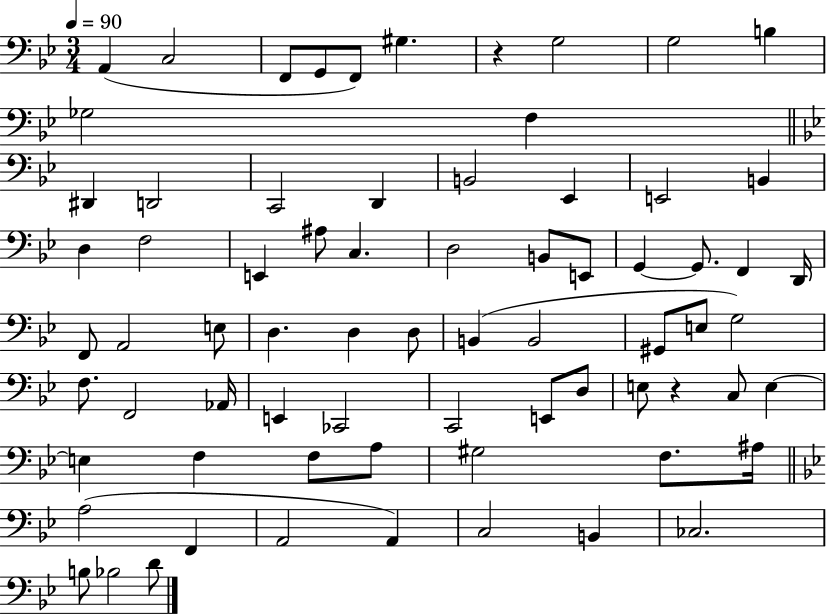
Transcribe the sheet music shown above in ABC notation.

X:1
T:
M:3/4
L:1/8
Q:1/4=90
K:Bb clef=bass
(A,,2 C,4 | F,, G,, F,,) ^G,3 | z2 G,4 | G,4 =B,2 |
_G,4 F,2 ||
K:Bb clef=bass
^D,,2 =D,,4 | C,,4 D,,2 | =B,,4 E,,2 | =E,,4 =B,,2 |
D,2 F,4 | =E,,2 ^A, C,3 | D,4 =B,, =E,, | G,,2- G,,3/2 F,,2 D,,/2 |
F,, A,,4 =E, | D,3 D,2 D, | (=B,,2 =B,,4 | ^G,, =E, =G,4) |
F,3/2 F,,4 _A,,/2 | =E,,2 _C,,4 | C,,4 =E,, D, | =E, z2 C, =E,2- |
=E,2 F,2 F, A, | ^G,4 F,3/2 ^A,/2 ||
K:Gm clef=bass
(A,4 F,,2 | A,,4 A,,2) | C,4 =B,,2 | _C,6 |
=B, _B,4 D |]